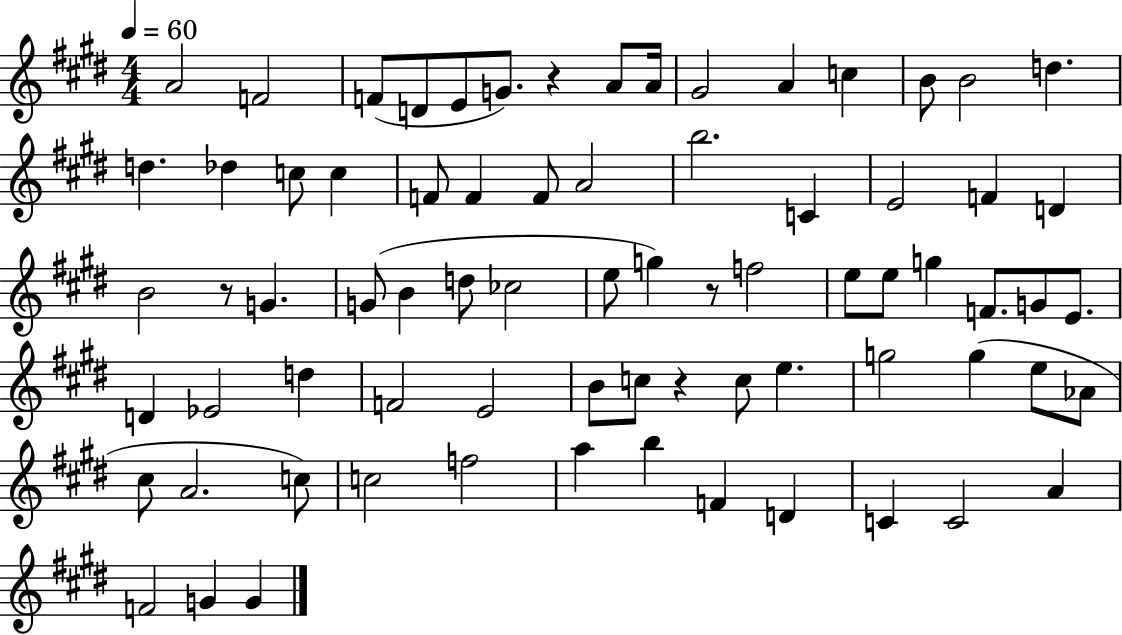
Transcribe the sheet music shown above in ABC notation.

X:1
T:
M:4/4
L:1/8
Q:1/4=60
K:E
A4 =F4 | (=F =D E =G3/2) z2 A A/2 | G4 A2 =c2 | B B4 =d3 |
=d3 _d2 =c =c2 | =F =F2 =F A4 | b6 =C2 | E4 =F2 =D2 |
B4 z =G3 | (=G B2 =d _c4 | e =g2) z =f4 | e e =g2 =F3/2 =G E3/2 |
=D2 _E4 =d2 | =F4 E4 | B =c z2 =c e3 | =g4 (=g2 e _A |
c A6 =c) | =c4 =f4 | a2 b2 =F2 =D2 | =C2 =C4 A2 |
=F4 =G2 =G2 |]